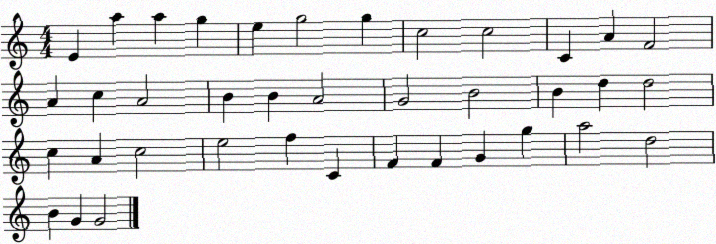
X:1
T:
M:4/4
L:1/8
K:C
E2 a2 a2 g2 | e2 g4 g2 | c4 c4 | C2 A2 F4 |
A2 c2 A4 | B2 B2 A4 | G4 B4 | B2 d2 d4 |
c2 A2 c4 | e4 f2 C2 | F2 F2 G2 g2 | a4 d4 |
B2 G2 G4 |]